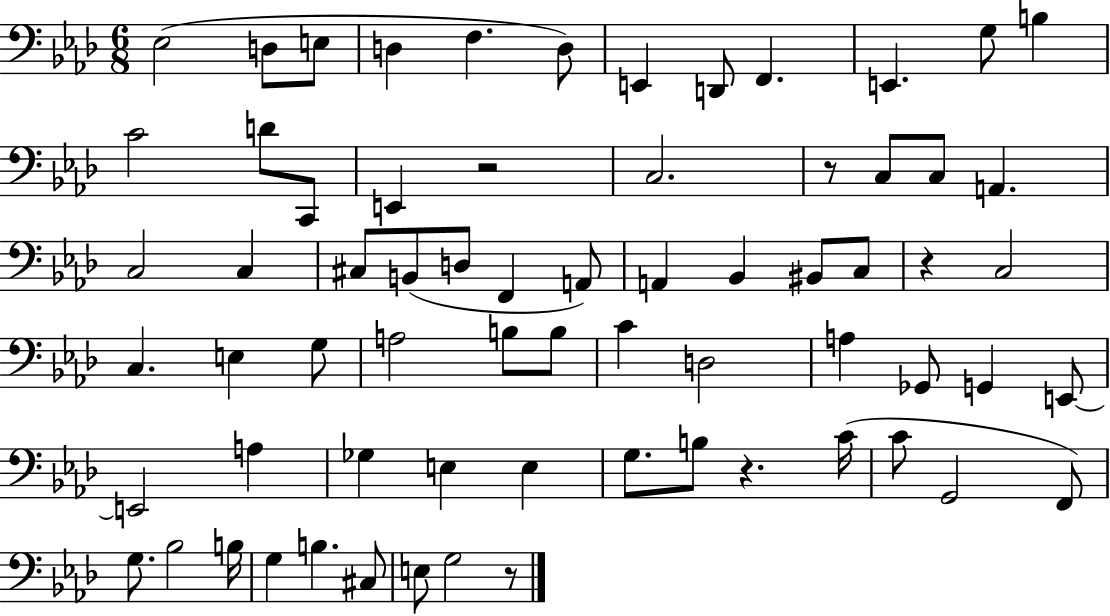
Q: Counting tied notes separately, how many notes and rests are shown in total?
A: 68